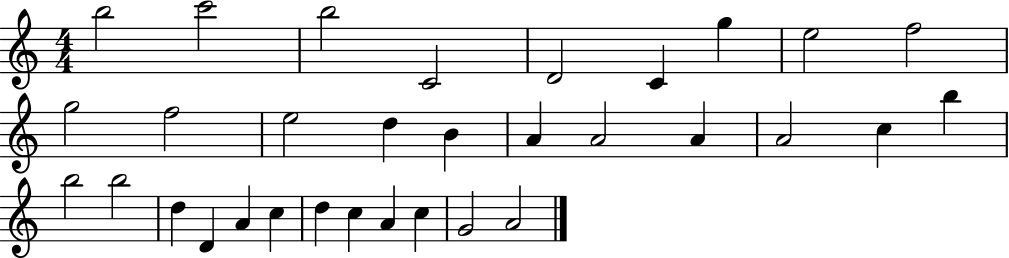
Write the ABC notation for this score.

X:1
T:
M:4/4
L:1/8
K:C
b4 c'4 | b4 C4 | D4 C2 g2 | e4 f4 |
g4 f4 | e4 d2 B2 | A2 A4 A2 | A4 c2 b2 |
b4 b4 | d2 D2 A2 c2 | d2 c2 A2 c2 | G4 A4 |]